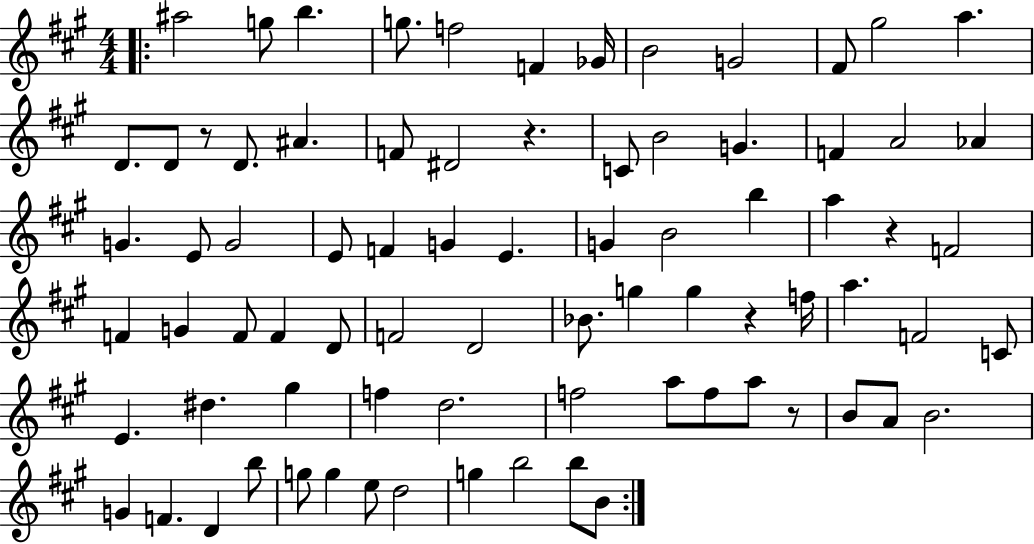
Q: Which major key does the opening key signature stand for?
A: A major